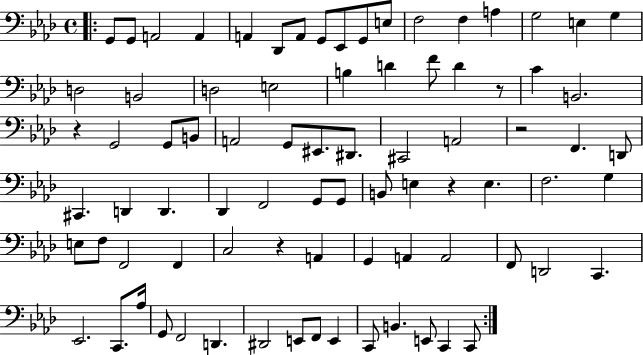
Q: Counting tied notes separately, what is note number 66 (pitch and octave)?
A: G2